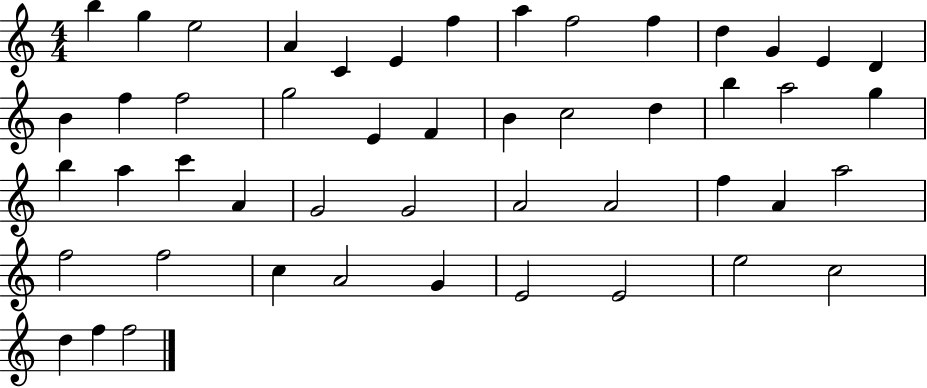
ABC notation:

X:1
T:
M:4/4
L:1/8
K:C
b2 g2 e4 | A2 C2 E2 f2 | a2 f4 f2 | d2 G2 E2 D2 |
B2 f2 f4 | g4 E2 F2 | B2 c4 d2 | b2 a4 g2 |
b2 a2 c'2 A2 | G4 G4 | A4 A4 | f2 A2 a4 |
f4 f4 | c2 A4 G2 | E4 E4 | e4 c4 |
d2 f2 f4 |]